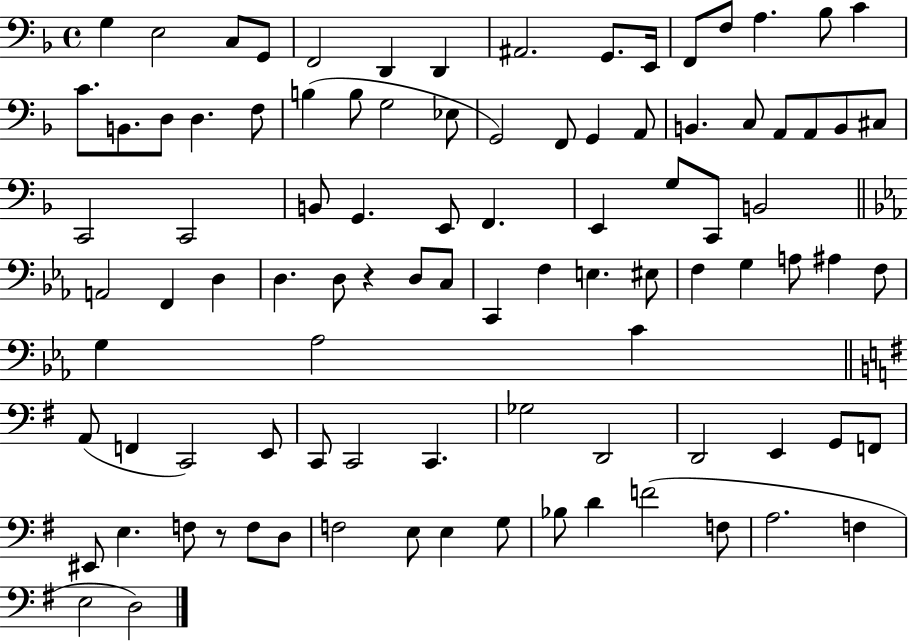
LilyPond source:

{
  \clef bass
  \time 4/4
  \defaultTimeSignature
  \key f \major
  g4 e2 c8 g,8 | f,2 d,4 d,4 | ais,2. g,8. e,16 | f,8 f8 a4. bes8 c'4 | \break c'8. b,8. d8 d4. f8 | b4( b8 g2 ees8 | g,2) f,8 g,4 a,8 | b,4. c8 a,8 a,8 b,8 cis8 | \break c,2 c,2 | b,8 g,4. e,8 f,4. | e,4 g8 c,8 b,2 | \bar "||" \break \key c \minor a,2 f,4 d4 | d4. d8 r4 d8 c8 | c,4 f4 e4. eis8 | f4 g4 a8 ais4 f8 | \break g4 aes2 c'4 | \bar "||" \break \key g \major a,8( f,4 c,2) e,8 | c,8 c,2 c,4. | ges2 d,2 | d,2 e,4 g,8 f,8 | \break eis,8 e4. f8 r8 f8 d8 | f2 e8 e4 g8 | bes8 d'4 f'2( f8 | a2. f4 | \break e2 d2) | \bar "|."
}